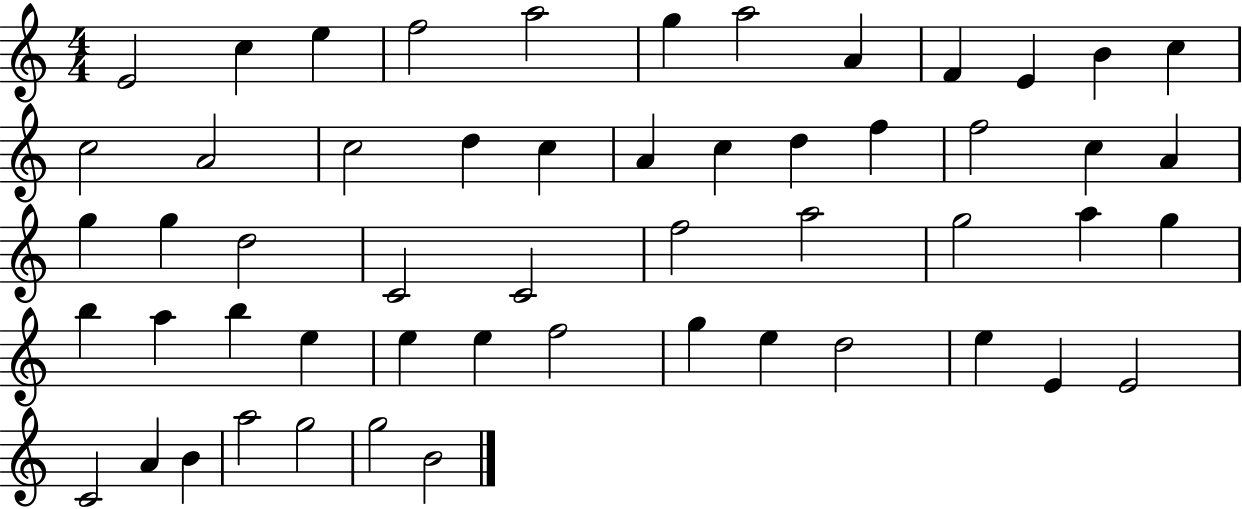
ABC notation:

X:1
T:
M:4/4
L:1/8
K:C
E4 c2 e2 | f4 a4 | g2 a4 A2 | F2 E2 B2 c2 |
c4 A4 | c4 d2 c2 | A2 c2 d2 f2 | f4 c2 A2 |
g2 g2 d4 | C4 C4 | f4 a4 | g4 a2 g2 |
b2 a2 b2 e2 | e2 e2 f4 | g2 e2 d4 | e2 E2 E4 |
C4 A2 B2 | a4 g4 | g4 B4 |]